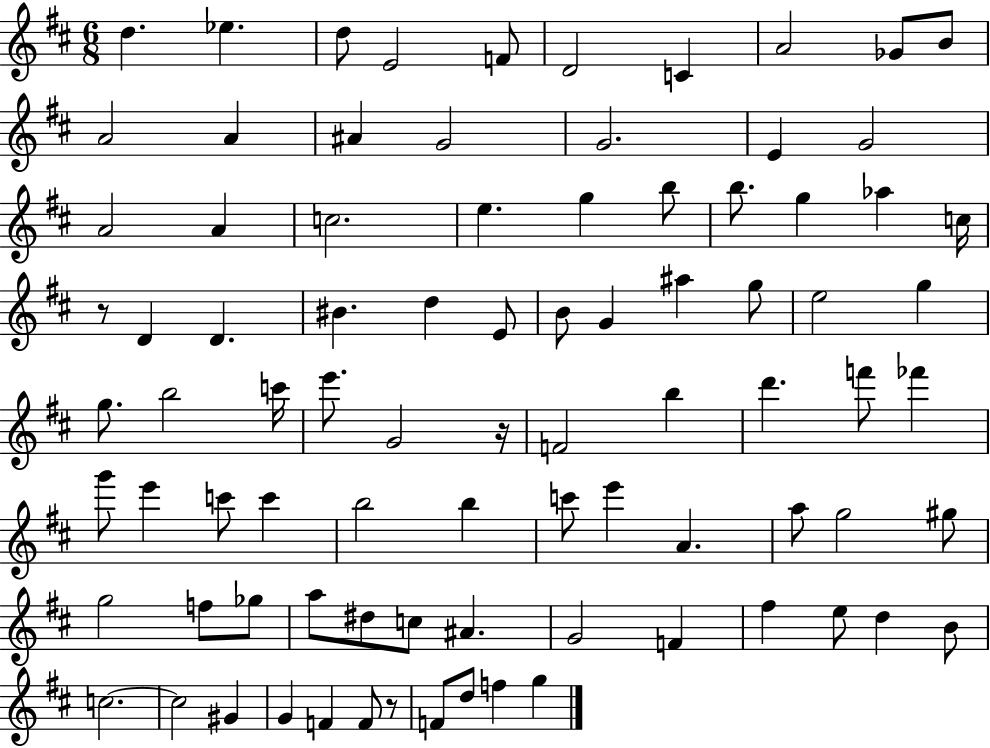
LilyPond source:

{
  \clef treble
  \numericTimeSignature
  \time 6/8
  \key d \major
  d''4. ees''4. | d''8 e'2 f'8 | d'2 c'4 | a'2 ges'8 b'8 | \break a'2 a'4 | ais'4 g'2 | g'2. | e'4 g'2 | \break a'2 a'4 | c''2. | e''4. g''4 b''8 | b''8. g''4 aes''4 c''16 | \break r8 d'4 d'4. | bis'4. d''4 e'8 | b'8 g'4 ais''4 g''8 | e''2 g''4 | \break g''8. b''2 c'''16 | e'''8. g'2 r16 | f'2 b''4 | d'''4. f'''8 fes'''4 | \break g'''8 e'''4 c'''8 c'''4 | b''2 b''4 | c'''8 e'''4 a'4. | a''8 g''2 gis''8 | \break g''2 f''8 ges''8 | a''8 dis''8 c''8 ais'4. | g'2 f'4 | fis''4 e''8 d''4 b'8 | \break c''2.~ | c''2 gis'4 | g'4 f'4 f'8 r8 | f'8 d''8 f''4 g''4 | \break \bar "|."
}